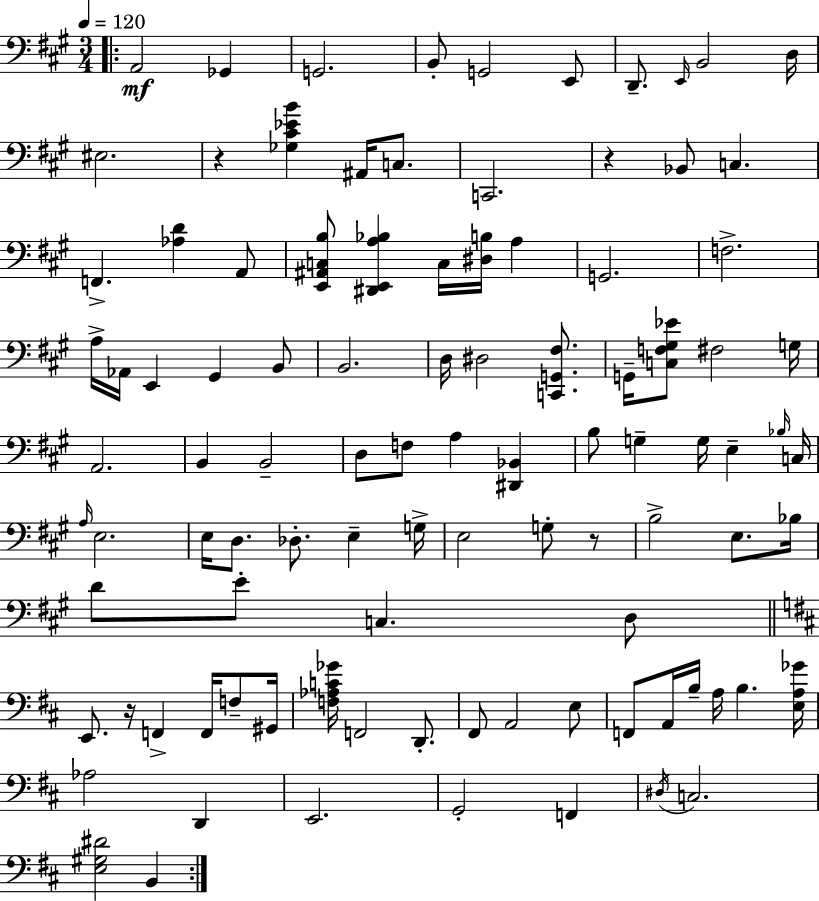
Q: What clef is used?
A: bass